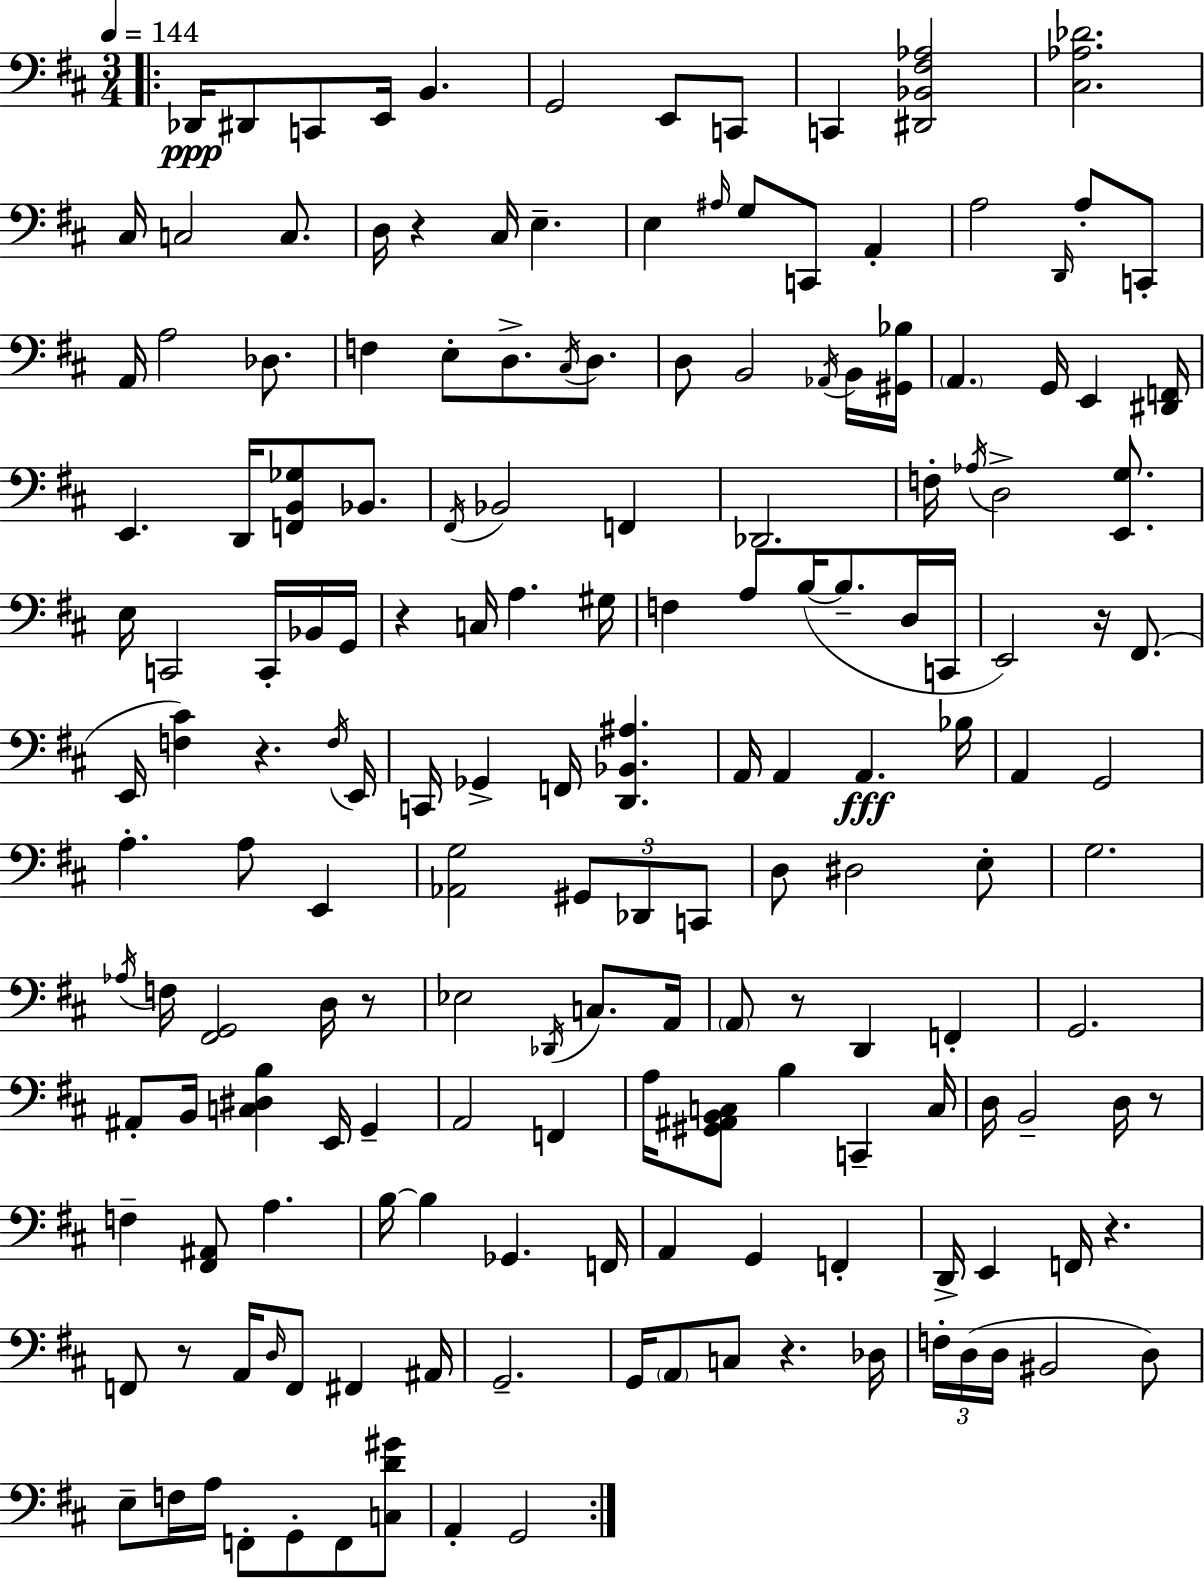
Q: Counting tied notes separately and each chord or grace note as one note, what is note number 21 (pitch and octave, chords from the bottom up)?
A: C2